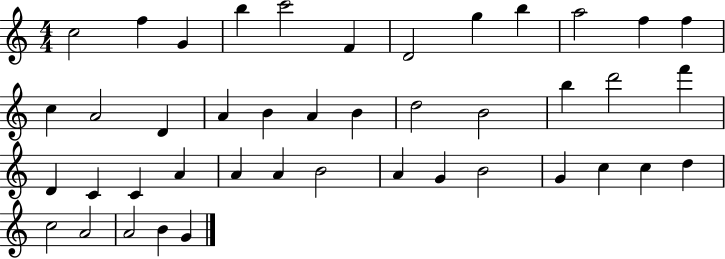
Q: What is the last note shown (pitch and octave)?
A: G4